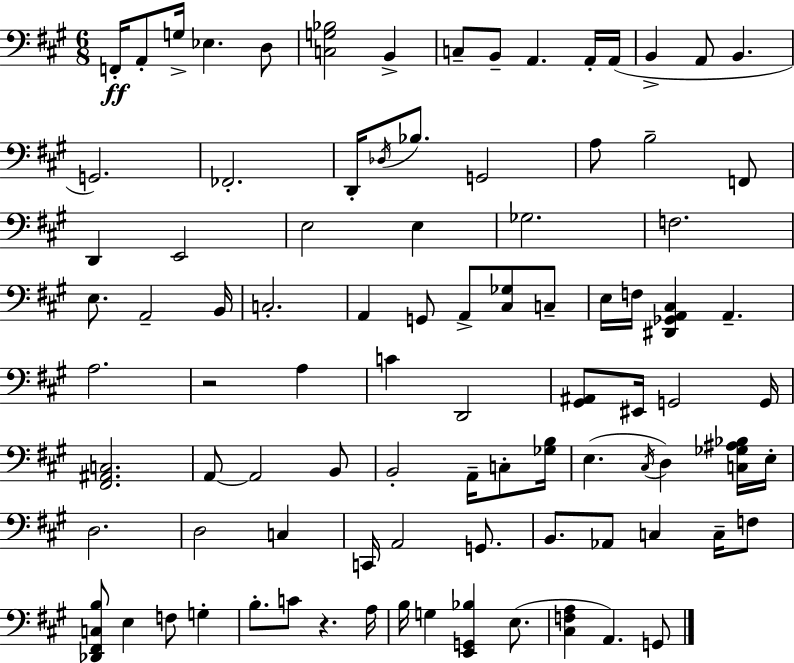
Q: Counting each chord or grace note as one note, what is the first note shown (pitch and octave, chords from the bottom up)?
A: F2